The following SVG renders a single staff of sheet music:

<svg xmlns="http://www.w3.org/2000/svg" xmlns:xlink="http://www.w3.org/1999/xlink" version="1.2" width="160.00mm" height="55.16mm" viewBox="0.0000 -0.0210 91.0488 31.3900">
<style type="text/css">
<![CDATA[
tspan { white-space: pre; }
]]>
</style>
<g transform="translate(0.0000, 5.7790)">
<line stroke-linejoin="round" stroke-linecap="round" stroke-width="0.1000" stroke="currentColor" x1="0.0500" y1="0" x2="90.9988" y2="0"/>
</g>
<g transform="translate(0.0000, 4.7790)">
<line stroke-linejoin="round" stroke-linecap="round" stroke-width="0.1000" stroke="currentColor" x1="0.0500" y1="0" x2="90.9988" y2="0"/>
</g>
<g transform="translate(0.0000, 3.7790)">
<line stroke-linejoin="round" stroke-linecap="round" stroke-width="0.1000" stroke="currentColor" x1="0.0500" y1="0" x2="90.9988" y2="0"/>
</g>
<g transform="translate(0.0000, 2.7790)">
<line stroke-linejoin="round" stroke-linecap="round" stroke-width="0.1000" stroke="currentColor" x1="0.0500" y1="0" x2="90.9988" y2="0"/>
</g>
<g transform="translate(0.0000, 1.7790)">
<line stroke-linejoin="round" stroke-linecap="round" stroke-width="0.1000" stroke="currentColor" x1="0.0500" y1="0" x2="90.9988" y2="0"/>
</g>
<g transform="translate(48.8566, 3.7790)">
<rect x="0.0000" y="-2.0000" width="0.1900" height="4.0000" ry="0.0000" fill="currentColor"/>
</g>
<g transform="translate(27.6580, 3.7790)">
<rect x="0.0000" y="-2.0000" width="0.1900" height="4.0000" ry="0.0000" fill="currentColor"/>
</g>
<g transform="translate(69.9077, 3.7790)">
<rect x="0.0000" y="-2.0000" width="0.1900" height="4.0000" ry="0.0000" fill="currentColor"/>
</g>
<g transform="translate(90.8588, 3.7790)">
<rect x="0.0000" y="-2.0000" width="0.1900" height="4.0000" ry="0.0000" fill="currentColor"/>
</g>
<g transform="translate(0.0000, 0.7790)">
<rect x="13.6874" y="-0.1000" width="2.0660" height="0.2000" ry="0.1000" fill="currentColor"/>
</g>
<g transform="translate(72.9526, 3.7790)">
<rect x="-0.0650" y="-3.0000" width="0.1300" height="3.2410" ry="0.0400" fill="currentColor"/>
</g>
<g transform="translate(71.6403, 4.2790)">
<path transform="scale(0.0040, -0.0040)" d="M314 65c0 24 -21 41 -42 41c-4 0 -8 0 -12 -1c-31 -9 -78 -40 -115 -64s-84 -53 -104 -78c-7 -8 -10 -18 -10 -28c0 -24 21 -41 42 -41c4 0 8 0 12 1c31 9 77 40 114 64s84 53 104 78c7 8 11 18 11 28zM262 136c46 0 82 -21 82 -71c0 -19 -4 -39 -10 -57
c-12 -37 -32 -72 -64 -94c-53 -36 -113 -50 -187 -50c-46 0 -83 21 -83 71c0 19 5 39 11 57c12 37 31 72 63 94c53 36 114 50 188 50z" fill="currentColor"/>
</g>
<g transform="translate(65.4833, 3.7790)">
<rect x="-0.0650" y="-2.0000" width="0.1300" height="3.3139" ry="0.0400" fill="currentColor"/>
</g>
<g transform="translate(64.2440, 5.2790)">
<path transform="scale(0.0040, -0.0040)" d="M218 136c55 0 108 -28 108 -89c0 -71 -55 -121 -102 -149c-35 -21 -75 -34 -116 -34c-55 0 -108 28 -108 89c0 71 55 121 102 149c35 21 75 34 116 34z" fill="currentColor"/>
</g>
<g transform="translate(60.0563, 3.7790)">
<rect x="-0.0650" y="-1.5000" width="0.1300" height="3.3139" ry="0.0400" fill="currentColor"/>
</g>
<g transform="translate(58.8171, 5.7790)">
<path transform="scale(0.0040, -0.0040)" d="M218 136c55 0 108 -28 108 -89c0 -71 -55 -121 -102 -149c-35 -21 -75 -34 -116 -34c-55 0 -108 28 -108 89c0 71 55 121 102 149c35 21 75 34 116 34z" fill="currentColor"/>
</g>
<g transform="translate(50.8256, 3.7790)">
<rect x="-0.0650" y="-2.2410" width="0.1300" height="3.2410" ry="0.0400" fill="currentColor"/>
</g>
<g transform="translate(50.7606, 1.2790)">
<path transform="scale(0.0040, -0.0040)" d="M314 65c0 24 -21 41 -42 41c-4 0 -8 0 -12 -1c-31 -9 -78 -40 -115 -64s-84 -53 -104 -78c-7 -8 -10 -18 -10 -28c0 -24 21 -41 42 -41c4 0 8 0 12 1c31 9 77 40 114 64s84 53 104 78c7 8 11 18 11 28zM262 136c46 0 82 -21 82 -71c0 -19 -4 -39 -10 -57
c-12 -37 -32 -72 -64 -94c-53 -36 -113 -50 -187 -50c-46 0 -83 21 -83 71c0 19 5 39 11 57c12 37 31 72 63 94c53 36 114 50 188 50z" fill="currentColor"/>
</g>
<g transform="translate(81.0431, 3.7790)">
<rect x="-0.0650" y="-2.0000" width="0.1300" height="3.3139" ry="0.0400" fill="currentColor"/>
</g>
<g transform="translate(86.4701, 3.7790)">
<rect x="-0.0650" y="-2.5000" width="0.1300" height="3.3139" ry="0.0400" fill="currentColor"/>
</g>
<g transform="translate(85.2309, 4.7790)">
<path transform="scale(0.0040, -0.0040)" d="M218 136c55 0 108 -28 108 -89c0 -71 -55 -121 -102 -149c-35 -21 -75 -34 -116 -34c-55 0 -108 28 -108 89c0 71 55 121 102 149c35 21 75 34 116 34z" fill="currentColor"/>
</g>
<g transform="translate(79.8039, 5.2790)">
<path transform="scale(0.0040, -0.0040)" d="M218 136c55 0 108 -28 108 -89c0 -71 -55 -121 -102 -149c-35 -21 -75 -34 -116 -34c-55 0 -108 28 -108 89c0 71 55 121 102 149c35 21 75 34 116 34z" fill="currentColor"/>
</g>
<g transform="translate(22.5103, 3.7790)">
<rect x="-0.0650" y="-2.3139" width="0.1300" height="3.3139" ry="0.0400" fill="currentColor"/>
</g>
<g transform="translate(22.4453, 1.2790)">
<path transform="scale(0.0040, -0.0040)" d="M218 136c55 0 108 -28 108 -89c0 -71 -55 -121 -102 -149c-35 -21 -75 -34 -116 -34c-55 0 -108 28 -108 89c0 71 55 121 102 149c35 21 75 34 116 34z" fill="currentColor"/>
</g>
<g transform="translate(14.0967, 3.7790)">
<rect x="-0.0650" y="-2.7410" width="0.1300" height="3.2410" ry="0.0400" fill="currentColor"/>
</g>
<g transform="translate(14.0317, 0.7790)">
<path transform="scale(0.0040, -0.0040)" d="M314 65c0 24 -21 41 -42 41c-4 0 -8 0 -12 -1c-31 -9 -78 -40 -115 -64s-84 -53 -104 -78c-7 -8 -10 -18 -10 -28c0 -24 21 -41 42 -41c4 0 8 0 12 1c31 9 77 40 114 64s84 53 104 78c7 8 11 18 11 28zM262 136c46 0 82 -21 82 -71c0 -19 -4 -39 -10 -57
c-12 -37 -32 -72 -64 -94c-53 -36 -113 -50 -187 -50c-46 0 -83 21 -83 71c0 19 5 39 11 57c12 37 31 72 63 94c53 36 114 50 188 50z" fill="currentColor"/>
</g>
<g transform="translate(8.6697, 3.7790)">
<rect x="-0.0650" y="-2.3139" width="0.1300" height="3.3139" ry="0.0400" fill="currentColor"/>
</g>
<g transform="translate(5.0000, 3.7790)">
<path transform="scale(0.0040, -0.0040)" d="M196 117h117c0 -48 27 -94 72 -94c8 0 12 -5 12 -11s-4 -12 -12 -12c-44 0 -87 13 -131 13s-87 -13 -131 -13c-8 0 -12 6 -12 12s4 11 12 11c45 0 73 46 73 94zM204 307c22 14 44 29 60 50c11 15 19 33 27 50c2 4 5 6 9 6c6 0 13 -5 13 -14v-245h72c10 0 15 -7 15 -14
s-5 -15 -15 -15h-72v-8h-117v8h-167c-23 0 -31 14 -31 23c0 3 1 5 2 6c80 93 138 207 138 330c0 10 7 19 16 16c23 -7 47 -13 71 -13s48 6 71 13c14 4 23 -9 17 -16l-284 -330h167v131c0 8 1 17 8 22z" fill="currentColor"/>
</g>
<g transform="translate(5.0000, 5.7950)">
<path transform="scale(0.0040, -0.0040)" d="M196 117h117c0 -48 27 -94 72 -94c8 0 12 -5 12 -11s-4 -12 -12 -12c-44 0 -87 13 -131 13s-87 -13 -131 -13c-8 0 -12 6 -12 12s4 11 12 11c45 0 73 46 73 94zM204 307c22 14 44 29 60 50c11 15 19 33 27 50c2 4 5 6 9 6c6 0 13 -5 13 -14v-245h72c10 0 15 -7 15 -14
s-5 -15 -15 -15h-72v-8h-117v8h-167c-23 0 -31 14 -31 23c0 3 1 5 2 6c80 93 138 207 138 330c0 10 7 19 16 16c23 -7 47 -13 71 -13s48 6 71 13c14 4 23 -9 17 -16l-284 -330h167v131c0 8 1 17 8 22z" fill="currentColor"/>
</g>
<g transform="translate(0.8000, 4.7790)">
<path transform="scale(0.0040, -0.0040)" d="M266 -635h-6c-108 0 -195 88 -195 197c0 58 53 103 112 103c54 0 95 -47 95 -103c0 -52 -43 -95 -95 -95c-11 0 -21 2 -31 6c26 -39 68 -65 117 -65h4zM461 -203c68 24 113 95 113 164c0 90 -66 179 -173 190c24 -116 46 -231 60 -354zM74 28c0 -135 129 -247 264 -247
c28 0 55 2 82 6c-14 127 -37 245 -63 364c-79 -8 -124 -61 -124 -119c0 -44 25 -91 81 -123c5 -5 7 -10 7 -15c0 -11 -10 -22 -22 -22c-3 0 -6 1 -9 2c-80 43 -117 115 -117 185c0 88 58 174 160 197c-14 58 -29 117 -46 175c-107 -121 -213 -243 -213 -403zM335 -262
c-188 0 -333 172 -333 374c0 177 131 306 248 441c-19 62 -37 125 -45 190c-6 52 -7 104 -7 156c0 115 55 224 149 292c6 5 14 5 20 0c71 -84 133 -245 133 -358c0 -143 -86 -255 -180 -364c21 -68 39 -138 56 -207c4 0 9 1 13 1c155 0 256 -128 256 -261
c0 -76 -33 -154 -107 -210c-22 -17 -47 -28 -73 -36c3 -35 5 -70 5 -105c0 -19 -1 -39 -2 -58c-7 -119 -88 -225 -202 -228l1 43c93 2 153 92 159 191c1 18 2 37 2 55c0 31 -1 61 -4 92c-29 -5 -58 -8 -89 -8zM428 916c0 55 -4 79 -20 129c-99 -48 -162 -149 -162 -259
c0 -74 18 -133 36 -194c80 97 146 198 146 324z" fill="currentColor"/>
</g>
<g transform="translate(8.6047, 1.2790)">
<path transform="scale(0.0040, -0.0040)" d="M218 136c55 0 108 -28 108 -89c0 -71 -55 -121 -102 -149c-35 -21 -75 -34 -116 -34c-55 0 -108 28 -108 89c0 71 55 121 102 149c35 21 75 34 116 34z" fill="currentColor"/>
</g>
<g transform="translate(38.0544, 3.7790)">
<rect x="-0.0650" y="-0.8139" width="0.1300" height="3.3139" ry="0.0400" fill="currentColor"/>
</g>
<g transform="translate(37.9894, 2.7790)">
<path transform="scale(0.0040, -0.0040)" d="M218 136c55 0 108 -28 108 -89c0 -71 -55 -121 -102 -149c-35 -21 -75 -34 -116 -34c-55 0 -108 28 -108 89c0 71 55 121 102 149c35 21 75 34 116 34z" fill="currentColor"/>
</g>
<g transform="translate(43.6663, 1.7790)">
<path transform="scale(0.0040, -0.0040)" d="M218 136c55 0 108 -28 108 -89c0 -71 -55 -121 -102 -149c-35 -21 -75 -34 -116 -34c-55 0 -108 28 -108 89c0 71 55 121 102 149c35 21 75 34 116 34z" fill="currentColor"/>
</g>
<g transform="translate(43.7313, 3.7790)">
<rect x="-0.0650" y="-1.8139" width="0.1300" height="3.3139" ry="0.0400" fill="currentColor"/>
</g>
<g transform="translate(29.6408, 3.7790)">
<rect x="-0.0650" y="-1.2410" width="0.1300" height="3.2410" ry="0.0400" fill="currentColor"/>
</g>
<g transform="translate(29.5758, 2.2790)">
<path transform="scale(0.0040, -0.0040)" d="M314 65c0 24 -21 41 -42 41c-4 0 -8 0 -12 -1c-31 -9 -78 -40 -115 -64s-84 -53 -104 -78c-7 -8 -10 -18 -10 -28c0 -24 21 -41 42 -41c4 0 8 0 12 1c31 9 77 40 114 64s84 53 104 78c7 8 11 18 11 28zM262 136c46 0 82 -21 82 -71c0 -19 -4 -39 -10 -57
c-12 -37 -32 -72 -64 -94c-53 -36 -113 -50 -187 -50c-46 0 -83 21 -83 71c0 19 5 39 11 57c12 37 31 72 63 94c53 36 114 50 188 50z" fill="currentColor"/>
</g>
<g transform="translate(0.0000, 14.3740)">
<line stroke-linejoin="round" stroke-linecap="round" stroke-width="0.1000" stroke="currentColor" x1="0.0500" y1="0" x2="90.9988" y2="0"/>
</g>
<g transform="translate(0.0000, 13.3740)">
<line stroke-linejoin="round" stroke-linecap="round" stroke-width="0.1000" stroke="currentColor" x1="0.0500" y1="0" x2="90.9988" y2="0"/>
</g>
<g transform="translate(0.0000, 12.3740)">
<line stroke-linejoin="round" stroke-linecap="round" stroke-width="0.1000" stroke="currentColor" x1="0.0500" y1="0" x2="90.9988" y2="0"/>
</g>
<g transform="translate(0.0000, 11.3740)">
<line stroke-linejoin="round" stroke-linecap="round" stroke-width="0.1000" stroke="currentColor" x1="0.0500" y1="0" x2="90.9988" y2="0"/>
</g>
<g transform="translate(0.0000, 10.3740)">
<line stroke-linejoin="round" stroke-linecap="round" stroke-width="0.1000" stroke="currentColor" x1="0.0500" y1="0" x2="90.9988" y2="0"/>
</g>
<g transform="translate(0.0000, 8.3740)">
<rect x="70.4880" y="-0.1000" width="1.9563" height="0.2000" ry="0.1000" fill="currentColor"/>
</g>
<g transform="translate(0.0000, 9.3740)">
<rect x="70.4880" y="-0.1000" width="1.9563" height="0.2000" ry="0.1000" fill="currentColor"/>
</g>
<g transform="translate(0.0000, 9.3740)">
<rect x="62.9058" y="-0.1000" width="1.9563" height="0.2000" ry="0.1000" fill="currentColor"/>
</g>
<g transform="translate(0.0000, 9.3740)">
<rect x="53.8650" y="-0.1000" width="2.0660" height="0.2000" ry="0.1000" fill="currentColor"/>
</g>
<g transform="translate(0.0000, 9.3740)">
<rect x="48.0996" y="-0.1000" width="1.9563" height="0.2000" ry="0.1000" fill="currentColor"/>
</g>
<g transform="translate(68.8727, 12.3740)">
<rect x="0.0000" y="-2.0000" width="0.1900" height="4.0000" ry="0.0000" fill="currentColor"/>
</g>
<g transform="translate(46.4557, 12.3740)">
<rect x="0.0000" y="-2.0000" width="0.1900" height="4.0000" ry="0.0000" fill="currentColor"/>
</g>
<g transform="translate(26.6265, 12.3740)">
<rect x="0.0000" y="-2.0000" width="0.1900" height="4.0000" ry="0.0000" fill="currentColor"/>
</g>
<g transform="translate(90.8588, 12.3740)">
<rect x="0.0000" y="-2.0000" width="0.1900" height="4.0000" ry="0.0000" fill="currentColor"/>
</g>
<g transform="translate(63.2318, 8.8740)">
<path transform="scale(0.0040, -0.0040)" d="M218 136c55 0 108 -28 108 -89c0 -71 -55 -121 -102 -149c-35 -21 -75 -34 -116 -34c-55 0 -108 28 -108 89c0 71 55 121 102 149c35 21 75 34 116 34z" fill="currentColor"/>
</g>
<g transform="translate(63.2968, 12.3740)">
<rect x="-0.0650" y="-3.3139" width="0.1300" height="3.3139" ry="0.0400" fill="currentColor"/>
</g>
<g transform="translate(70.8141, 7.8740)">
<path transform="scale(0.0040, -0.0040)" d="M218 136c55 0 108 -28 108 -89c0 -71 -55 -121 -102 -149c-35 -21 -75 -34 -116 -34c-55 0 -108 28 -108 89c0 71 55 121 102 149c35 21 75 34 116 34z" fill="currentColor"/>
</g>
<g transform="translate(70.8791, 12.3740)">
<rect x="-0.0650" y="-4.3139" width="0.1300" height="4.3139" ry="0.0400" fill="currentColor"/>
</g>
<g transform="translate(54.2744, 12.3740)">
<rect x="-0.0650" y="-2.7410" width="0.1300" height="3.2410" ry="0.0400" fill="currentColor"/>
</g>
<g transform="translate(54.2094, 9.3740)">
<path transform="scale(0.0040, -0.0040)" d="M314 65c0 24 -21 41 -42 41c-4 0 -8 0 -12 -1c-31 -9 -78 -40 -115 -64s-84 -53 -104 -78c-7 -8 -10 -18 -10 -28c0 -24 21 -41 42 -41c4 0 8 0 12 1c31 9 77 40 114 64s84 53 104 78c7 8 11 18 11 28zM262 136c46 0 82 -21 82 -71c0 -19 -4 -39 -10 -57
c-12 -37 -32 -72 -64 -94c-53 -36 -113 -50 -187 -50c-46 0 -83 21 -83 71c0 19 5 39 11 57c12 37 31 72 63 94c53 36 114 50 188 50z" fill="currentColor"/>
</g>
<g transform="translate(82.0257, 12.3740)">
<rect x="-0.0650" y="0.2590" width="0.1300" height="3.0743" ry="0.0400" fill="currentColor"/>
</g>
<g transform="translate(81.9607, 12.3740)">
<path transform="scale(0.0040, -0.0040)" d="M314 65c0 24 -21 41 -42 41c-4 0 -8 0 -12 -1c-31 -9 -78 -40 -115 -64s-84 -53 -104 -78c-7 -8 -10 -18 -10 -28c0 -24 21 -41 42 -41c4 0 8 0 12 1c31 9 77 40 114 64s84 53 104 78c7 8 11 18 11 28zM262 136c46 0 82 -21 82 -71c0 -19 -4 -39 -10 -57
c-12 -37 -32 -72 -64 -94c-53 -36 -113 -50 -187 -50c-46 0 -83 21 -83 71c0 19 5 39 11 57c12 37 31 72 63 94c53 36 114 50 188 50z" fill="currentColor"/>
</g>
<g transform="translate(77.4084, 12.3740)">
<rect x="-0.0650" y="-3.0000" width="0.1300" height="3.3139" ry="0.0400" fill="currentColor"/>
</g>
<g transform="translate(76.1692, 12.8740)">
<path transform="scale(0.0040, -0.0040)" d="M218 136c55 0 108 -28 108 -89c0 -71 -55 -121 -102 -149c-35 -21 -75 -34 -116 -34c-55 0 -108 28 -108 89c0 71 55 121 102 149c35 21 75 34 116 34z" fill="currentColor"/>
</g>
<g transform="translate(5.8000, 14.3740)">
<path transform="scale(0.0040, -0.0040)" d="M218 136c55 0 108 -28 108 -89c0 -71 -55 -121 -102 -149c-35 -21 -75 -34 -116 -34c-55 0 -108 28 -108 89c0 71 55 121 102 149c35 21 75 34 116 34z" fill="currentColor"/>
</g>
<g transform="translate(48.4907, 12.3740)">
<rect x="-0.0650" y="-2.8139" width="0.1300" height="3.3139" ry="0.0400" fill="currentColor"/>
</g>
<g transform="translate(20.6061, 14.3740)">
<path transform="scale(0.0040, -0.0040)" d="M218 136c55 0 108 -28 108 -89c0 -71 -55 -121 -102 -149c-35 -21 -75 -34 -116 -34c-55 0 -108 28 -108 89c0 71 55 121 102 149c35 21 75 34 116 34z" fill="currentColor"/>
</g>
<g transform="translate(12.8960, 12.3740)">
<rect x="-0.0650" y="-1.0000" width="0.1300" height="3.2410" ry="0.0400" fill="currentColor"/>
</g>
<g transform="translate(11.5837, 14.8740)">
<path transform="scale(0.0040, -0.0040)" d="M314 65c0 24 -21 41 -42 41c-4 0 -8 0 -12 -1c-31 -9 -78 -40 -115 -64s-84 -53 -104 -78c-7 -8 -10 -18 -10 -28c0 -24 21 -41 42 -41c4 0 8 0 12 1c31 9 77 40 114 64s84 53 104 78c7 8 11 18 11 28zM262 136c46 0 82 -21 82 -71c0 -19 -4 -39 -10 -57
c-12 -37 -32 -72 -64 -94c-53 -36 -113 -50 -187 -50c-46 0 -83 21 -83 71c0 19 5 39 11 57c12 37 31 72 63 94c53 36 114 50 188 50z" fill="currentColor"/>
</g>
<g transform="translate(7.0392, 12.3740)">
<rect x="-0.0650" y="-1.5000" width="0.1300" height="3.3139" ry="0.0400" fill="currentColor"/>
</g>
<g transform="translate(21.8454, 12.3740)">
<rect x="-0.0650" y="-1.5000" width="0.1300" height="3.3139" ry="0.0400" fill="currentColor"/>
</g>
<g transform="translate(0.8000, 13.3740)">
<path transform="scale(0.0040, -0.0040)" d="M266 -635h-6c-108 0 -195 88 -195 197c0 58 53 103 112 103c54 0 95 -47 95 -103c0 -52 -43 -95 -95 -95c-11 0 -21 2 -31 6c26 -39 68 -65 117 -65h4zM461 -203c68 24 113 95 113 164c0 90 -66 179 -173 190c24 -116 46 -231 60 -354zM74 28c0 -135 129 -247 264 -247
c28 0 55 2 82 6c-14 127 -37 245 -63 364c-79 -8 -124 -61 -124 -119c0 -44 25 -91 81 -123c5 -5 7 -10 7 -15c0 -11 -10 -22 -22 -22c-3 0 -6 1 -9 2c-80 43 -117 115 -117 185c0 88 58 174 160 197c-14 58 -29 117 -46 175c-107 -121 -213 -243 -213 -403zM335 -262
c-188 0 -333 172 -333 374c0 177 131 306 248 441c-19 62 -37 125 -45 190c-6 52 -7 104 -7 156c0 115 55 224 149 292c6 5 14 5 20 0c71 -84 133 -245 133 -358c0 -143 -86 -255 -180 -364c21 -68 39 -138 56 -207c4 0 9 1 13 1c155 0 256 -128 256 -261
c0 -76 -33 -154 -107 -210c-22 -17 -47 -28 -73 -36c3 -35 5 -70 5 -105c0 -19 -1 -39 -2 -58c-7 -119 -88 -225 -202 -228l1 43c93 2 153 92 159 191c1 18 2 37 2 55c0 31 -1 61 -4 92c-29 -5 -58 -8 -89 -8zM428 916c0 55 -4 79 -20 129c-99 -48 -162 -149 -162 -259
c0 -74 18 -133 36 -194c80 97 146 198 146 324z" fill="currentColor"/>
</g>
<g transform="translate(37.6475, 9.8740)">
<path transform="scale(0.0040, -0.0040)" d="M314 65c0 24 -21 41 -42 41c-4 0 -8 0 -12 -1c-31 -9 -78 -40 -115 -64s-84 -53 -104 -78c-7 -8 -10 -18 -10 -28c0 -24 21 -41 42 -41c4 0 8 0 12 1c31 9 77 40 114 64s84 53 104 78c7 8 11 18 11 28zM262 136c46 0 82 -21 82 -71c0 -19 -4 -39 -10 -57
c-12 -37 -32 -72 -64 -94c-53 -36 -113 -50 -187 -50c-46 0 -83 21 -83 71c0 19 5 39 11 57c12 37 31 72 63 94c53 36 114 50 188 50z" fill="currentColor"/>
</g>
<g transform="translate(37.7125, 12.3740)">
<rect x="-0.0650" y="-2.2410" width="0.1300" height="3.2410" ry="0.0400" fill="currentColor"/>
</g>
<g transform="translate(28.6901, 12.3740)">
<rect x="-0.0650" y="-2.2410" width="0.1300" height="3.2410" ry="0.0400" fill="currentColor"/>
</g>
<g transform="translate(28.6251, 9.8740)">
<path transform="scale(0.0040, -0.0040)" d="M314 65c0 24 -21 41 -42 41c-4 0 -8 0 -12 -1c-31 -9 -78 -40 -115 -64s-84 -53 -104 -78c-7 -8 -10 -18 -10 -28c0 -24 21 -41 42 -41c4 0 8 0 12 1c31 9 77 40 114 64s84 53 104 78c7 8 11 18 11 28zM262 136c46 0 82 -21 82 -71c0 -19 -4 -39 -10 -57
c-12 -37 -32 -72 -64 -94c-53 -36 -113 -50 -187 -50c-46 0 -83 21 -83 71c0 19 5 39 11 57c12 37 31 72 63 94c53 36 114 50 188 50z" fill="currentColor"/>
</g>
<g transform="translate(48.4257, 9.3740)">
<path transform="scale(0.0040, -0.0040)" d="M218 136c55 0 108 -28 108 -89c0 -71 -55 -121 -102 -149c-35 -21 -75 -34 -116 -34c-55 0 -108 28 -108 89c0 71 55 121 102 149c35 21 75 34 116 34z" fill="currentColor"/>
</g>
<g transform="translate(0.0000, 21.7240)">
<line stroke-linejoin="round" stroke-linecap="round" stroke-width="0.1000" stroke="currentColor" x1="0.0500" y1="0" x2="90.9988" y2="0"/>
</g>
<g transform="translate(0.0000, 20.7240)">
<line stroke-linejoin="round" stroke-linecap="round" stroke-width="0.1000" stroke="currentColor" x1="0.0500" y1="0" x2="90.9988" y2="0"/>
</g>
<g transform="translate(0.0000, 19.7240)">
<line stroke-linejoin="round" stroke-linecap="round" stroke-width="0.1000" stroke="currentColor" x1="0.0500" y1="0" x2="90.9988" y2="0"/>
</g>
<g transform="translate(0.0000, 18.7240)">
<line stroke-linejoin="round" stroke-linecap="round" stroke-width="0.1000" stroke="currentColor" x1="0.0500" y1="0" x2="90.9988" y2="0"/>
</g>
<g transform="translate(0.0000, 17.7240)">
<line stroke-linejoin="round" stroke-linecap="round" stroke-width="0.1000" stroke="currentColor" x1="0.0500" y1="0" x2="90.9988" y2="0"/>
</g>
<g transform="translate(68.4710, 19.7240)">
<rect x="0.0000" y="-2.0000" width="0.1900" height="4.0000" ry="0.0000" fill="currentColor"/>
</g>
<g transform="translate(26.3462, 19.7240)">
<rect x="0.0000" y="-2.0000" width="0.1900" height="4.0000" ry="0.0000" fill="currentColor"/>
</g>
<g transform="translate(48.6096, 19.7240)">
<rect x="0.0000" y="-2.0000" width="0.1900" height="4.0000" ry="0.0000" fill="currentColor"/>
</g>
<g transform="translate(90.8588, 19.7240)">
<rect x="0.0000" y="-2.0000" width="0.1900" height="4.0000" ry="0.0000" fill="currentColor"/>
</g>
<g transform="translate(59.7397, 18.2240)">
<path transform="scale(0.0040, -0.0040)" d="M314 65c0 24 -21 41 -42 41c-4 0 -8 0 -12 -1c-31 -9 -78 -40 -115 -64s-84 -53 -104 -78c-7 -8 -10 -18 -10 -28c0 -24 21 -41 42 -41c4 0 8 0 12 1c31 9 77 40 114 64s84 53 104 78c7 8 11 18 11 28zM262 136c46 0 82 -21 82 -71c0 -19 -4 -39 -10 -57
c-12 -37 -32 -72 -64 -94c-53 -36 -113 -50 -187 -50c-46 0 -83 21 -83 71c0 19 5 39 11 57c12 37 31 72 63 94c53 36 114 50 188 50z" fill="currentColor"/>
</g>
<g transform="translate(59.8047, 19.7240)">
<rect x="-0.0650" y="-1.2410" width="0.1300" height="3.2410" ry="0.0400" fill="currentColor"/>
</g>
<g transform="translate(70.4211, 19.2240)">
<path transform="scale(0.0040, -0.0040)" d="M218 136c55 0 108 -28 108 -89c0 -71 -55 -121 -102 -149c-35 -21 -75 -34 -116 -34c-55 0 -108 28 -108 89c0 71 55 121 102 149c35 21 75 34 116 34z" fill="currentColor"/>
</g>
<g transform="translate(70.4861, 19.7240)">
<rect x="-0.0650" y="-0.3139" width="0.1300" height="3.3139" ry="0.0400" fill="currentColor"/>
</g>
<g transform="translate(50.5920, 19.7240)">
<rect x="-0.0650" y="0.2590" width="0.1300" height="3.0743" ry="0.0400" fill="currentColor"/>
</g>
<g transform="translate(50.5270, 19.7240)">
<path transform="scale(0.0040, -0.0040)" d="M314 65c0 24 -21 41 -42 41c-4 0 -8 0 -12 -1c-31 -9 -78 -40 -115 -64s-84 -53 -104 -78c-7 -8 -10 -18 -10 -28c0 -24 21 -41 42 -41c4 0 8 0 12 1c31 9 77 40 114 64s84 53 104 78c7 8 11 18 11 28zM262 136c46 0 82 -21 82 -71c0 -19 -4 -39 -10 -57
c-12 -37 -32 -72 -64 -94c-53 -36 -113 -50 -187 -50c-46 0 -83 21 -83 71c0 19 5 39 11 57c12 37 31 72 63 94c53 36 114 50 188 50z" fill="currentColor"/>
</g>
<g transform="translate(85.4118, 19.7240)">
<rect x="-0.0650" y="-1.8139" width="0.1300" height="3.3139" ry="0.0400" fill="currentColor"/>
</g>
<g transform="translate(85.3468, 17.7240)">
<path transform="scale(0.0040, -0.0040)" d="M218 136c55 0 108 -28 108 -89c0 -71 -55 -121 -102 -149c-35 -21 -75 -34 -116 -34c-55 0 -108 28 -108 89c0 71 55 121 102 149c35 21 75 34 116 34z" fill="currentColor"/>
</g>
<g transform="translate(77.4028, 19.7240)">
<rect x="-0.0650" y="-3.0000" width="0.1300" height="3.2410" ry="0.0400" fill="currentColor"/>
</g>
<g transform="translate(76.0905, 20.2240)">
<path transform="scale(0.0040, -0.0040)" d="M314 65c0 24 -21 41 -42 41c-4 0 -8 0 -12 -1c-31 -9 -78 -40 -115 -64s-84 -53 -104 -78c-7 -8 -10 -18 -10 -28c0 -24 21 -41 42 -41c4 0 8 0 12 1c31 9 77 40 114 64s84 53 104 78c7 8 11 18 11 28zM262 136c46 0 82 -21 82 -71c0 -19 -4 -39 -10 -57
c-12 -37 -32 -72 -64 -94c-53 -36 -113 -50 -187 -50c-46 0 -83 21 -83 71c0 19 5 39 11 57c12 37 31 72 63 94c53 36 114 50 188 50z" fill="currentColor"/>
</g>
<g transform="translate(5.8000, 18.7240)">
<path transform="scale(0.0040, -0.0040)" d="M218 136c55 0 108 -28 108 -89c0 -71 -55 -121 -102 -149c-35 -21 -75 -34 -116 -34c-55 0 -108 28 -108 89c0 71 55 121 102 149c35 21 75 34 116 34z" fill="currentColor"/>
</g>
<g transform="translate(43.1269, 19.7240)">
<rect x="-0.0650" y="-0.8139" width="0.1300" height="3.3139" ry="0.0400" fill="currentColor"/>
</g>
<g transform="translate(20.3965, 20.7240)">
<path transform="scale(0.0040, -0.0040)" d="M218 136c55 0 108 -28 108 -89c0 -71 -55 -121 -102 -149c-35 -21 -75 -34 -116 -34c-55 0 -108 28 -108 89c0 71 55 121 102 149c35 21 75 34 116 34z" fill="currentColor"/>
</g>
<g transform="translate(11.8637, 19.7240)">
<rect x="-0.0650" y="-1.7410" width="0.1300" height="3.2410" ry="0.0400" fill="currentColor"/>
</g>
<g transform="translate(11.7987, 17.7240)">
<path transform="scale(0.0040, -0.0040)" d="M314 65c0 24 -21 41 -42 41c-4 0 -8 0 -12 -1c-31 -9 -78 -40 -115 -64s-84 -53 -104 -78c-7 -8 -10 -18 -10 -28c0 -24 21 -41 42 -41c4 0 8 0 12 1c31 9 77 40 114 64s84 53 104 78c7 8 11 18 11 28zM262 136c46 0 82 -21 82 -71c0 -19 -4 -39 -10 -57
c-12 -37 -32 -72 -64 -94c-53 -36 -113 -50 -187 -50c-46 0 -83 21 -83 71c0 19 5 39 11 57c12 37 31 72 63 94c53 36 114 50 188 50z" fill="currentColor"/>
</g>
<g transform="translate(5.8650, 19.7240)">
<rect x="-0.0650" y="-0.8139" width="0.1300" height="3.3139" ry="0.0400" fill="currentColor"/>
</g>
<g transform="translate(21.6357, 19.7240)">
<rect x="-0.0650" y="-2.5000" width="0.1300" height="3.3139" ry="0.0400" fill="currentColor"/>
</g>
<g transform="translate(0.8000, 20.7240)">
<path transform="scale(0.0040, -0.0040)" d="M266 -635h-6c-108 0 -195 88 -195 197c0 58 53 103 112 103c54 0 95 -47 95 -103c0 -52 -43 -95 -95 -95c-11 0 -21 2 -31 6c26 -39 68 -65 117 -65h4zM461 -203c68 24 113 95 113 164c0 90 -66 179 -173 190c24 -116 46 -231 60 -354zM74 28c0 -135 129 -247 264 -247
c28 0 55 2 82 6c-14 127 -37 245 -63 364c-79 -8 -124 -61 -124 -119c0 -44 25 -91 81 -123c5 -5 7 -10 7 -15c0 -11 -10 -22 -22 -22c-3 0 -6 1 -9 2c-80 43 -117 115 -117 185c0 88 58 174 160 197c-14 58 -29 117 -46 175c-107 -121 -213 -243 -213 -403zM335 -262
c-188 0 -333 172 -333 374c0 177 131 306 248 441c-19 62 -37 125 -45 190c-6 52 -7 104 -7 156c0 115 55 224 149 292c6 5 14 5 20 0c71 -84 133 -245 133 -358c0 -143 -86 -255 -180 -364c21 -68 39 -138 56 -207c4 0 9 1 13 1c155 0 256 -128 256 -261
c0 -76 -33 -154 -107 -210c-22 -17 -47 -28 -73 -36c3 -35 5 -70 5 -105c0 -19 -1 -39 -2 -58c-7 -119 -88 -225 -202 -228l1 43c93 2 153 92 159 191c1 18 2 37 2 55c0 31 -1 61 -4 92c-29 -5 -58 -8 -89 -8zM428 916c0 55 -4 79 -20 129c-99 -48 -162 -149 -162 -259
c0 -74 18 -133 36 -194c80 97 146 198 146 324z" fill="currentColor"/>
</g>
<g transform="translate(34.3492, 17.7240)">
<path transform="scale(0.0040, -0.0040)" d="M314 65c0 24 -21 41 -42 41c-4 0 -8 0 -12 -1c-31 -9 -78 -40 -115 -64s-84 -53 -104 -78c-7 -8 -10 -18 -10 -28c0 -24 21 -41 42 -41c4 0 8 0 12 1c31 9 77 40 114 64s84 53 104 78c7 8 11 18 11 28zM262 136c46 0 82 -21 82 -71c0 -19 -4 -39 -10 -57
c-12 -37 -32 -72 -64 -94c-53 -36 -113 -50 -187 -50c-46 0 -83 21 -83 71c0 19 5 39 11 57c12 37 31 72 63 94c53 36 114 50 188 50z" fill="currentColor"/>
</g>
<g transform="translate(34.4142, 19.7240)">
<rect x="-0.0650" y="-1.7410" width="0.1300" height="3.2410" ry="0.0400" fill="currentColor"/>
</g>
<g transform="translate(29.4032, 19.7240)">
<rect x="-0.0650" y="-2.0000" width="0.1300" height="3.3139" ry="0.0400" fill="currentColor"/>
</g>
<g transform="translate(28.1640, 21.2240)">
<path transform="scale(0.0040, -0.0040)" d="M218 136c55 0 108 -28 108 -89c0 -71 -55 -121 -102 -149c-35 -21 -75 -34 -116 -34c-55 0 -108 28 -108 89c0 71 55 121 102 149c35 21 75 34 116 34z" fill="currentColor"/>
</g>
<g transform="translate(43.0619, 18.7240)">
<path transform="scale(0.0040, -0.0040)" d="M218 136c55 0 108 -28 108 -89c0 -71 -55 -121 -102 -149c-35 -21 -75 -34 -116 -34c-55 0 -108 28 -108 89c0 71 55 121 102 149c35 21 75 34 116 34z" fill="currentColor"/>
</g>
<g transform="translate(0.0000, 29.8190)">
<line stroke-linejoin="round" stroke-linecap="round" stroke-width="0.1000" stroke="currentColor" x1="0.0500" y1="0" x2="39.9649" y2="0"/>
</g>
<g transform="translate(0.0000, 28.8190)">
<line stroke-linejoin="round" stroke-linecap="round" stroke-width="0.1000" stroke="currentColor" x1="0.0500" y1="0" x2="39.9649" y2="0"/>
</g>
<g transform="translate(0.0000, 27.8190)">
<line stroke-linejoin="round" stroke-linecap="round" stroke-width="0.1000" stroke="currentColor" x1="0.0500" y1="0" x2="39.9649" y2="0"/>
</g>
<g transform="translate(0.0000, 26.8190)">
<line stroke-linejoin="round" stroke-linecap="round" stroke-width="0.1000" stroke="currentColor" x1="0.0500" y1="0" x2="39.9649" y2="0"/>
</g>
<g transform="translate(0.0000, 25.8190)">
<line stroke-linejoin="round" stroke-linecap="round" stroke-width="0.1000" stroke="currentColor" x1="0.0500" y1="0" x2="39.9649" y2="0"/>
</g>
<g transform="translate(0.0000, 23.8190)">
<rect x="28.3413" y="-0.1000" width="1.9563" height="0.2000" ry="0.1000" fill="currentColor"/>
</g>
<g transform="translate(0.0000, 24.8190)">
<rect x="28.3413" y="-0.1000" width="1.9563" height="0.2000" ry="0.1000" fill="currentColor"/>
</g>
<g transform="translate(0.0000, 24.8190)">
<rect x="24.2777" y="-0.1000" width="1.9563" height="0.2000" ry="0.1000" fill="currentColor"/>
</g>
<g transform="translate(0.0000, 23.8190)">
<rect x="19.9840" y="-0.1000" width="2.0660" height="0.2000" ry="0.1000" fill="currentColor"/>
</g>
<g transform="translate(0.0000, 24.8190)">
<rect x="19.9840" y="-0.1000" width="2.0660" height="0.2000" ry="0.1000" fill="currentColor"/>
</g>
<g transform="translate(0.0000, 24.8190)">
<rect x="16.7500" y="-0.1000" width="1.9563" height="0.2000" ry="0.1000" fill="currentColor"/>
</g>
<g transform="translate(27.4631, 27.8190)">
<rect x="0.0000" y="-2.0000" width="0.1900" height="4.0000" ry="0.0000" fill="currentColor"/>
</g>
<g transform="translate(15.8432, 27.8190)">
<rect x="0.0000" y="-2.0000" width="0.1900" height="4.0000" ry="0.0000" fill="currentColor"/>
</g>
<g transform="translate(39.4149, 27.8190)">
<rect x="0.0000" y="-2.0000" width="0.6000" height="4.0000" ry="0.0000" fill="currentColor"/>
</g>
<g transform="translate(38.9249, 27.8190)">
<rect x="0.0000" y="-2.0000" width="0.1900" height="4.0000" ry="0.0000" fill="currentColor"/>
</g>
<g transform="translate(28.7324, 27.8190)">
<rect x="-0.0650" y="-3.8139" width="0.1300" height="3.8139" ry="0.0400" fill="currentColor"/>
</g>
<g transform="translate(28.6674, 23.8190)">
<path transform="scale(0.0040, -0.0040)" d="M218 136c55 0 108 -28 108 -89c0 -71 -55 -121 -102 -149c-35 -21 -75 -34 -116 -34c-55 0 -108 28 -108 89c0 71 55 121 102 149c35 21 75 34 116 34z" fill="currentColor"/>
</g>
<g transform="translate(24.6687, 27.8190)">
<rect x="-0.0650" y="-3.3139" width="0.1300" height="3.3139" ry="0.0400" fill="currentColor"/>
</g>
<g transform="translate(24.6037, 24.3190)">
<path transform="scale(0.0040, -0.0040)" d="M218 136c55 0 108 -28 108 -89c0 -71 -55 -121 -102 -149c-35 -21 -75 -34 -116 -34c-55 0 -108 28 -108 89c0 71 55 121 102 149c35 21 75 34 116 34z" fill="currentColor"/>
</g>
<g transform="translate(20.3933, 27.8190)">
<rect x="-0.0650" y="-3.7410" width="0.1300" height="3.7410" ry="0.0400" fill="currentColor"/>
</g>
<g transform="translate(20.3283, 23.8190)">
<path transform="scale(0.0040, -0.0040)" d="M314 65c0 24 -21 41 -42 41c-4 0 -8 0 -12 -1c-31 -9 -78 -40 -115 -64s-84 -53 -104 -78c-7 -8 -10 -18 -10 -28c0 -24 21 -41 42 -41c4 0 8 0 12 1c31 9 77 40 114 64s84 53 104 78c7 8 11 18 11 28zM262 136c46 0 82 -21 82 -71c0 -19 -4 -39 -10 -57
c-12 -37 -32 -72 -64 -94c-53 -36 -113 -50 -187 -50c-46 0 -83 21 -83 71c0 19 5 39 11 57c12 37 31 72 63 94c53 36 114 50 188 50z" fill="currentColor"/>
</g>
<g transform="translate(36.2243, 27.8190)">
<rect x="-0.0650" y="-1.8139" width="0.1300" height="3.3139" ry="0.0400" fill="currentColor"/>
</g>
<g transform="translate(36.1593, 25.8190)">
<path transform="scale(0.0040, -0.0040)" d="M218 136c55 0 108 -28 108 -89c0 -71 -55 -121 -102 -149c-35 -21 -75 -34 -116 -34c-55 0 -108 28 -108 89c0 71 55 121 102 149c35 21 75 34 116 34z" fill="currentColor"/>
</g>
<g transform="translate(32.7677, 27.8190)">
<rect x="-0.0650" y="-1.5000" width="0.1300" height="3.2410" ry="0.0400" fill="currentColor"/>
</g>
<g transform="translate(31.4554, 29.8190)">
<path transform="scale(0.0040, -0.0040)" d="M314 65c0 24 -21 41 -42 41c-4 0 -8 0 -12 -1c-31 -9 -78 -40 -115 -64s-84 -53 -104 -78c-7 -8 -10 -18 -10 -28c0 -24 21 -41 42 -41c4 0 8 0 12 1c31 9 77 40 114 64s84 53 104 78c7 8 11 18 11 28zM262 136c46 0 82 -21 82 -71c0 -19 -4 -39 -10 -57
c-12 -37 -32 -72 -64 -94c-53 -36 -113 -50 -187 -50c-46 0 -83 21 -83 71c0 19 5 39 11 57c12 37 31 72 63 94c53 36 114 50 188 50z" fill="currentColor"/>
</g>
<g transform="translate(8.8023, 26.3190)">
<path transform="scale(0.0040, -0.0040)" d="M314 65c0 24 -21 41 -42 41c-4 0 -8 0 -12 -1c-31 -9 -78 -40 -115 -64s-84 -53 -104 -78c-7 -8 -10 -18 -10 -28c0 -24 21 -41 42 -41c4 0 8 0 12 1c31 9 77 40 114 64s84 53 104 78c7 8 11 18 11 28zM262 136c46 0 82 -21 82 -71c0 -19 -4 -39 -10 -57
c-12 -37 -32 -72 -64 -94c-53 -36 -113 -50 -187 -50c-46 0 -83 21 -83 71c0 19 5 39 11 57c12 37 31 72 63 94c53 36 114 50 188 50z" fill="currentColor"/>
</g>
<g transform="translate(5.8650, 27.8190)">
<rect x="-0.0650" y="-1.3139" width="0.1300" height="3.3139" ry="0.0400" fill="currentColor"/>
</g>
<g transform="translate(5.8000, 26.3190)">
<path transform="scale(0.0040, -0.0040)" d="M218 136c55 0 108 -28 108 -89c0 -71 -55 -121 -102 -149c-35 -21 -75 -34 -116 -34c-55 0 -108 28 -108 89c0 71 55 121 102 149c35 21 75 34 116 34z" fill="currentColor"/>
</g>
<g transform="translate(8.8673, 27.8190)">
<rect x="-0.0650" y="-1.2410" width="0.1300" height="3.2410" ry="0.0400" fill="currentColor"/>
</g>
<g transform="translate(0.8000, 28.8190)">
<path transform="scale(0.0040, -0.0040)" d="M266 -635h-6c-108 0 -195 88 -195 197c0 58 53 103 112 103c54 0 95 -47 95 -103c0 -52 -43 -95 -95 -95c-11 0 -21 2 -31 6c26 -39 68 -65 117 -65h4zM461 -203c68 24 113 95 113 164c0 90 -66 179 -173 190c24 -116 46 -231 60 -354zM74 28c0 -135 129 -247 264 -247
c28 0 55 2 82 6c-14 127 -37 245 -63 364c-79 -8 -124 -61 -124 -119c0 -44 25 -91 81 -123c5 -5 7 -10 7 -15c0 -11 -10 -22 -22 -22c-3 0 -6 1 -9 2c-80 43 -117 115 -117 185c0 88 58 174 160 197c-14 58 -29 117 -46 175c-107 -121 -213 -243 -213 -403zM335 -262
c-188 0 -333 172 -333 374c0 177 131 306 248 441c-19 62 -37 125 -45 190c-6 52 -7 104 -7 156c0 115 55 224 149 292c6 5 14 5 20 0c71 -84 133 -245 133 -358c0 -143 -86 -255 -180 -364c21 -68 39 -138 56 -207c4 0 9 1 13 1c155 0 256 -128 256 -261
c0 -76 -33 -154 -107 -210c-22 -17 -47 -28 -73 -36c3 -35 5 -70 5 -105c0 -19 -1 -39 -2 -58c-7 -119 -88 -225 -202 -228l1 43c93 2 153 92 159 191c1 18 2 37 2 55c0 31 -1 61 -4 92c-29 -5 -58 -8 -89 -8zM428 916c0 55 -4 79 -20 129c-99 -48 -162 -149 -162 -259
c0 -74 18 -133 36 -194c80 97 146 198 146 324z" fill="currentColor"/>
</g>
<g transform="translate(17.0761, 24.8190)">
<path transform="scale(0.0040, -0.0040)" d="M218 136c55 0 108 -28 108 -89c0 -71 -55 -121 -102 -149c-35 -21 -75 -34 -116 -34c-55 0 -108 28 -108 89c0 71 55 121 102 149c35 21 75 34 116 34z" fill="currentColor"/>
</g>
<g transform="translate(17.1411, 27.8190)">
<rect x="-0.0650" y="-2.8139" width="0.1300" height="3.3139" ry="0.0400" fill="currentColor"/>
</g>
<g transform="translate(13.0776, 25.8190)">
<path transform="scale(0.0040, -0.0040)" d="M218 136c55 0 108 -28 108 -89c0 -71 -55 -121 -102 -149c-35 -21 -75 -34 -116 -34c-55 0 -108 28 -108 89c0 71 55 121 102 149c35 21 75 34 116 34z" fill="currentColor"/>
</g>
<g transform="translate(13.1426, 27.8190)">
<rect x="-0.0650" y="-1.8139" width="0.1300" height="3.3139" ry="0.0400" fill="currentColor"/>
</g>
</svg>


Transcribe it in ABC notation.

X:1
T:
M:4/4
L:1/8
K:C
g2 a4 g2 | e4 d2 f2 | g4 E2 F2 | A4 F2 G2 |
E2 D4 E2 | g4 g4 | a2 a4 b2 | d'2 A2 B4 |
d2 f4 G2 | F2 f4 d2 | B4 e4 | c2 A4 f2 |
e2 e4 f2 | a2 c'4 b2 | c'2 E4 f2 |]